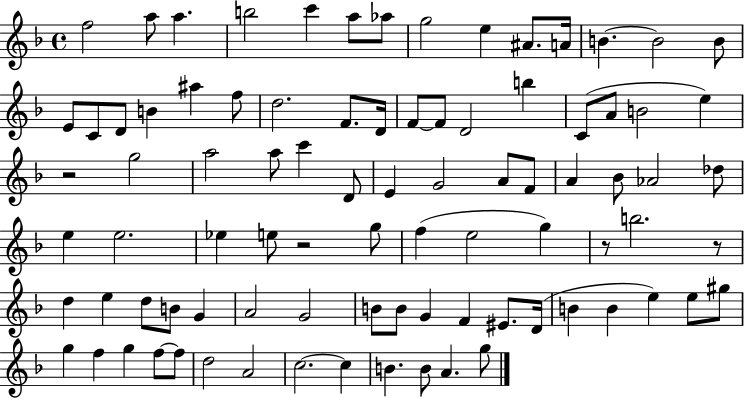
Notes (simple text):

F5/h A5/e A5/q. B5/h C6/q A5/e Ab5/e G5/h E5/q A#4/e. A4/s B4/q. B4/h B4/e E4/e C4/e D4/e B4/q A#5/q F5/e D5/h. F4/e. D4/s F4/e F4/e D4/h B5/q C4/e A4/e B4/h E5/q R/h G5/h A5/h A5/e C6/q D4/e E4/q G4/h A4/e F4/e A4/q Bb4/e Ab4/h Db5/e E5/q E5/h. Eb5/q E5/e R/h G5/e F5/q E5/h G5/q R/e B5/h. R/e D5/q E5/q D5/e B4/e G4/q A4/h G4/h B4/e B4/e G4/q F4/q E#4/e. D4/s B4/q B4/q E5/q E5/e G#5/e G5/q F5/q G5/q F5/e F5/e D5/h A4/h C5/h. C5/q B4/q. B4/e A4/q. G5/e